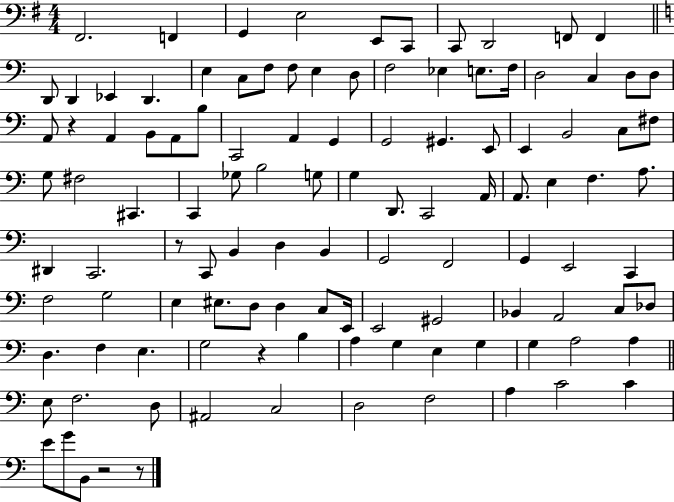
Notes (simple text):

F#2/h. F2/q G2/q E3/h E2/e C2/e C2/e D2/h F2/e F2/q D2/e D2/q Eb2/q D2/q. E3/q C3/e F3/e F3/e E3/q D3/e F3/h Eb3/q E3/e. F3/s D3/h C3/q D3/e D3/e A2/e R/q A2/q B2/e A2/e B3/e C2/h A2/q G2/q G2/h G#2/q. E2/e E2/q B2/h C3/e F#3/e G3/e F#3/h C#2/q. C2/q Gb3/e B3/h G3/e G3/q D2/e. C2/h A2/s A2/e. E3/q F3/q. A3/e. D#2/q C2/h. R/e C2/e B2/q D3/q B2/q G2/h F2/h G2/q E2/h C2/q F3/h G3/h E3/q E#3/e. D3/e D3/q C3/e E2/s E2/h G#2/h Bb2/q A2/h C3/e Db3/e D3/q. F3/q E3/q. G3/h R/q B3/q A3/q G3/q E3/q G3/q G3/q A3/h A3/q E3/e F3/h. D3/e A#2/h C3/h D3/h F3/h A3/q C4/h C4/q E4/e G4/e B2/e R/h R/e